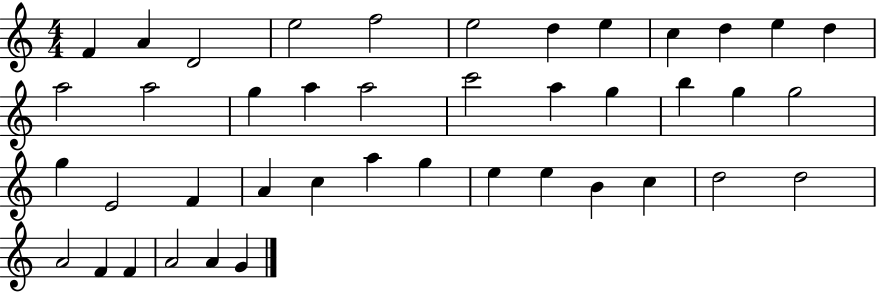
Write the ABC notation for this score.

X:1
T:
M:4/4
L:1/8
K:C
F2 A2 D4 | e4 f4 | e4 d2 e2 | c2 d2 e2 d2 |
a4 a4 | g2 a2 a4 | c'4 a2 g2 | b2 g2 g4 |
g2 E4 F2 | A2 c2 a2 g2 | e2 e2 B2 c2 | d4 d4 |
A4 F2 F2 | A4 A2 G2 |]